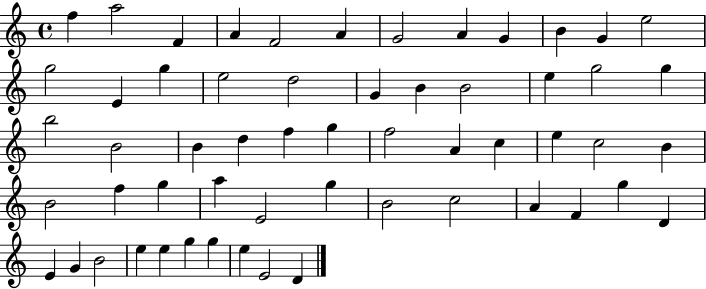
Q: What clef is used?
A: treble